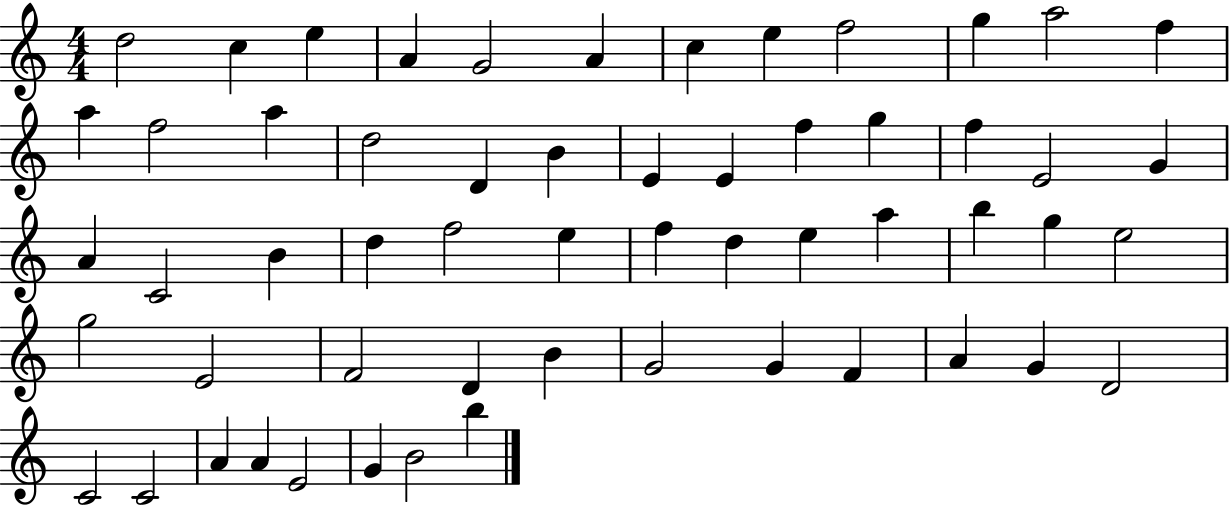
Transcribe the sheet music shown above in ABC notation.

X:1
T:
M:4/4
L:1/8
K:C
d4 c2 e2 | A2 G4 A2 | c2 e2 f4 | g2 a4 f2 |
a2 f4 a2 | d4 D2 B2 | E2 E2 f2 g2 | f2 E4 G2 |
A2 C4 B2 | d2 f4 e2 | f2 d2 e2 a2 | b2 g2 e4 |
g4 E4 | F4 D2 B2 | G4 G2 F2 | A2 G2 D4 |
C4 C4 | A2 A2 E4 | G2 B4 b2 |]